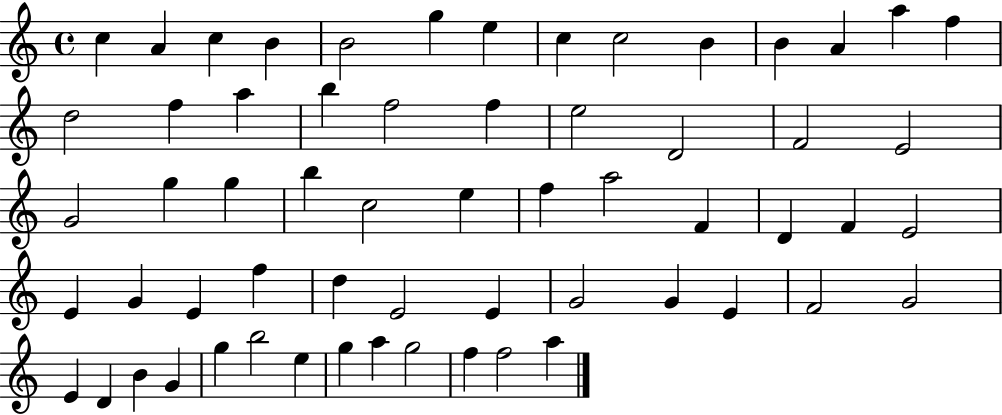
{
  \clef treble
  \time 4/4
  \defaultTimeSignature
  \key c \major
  c''4 a'4 c''4 b'4 | b'2 g''4 e''4 | c''4 c''2 b'4 | b'4 a'4 a''4 f''4 | \break d''2 f''4 a''4 | b''4 f''2 f''4 | e''2 d'2 | f'2 e'2 | \break g'2 g''4 g''4 | b''4 c''2 e''4 | f''4 a''2 f'4 | d'4 f'4 e'2 | \break e'4 g'4 e'4 f''4 | d''4 e'2 e'4 | g'2 g'4 e'4 | f'2 g'2 | \break e'4 d'4 b'4 g'4 | g''4 b''2 e''4 | g''4 a''4 g''2 | f''4 f''2 a''4 | \break \bar "|."
}